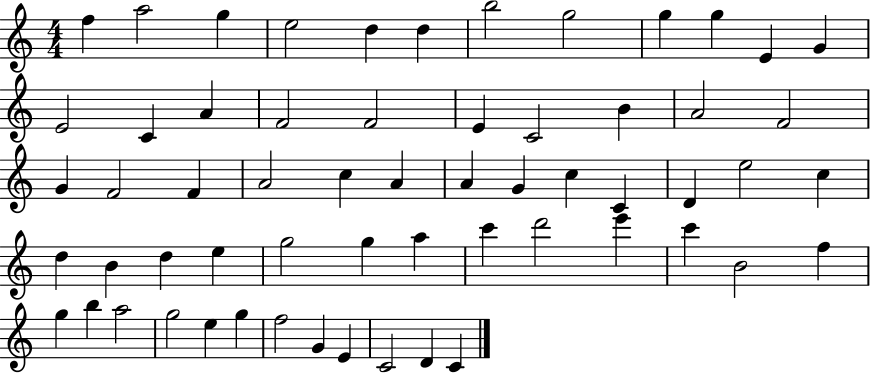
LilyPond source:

{
  \clef treble
  \numericTimeSignature
  \time 4/4
  \key c \major
  f''4 a''2 g''4 | e''2 d''4 d''4 | b''2 g''2 | g''4 g''4 e'4 g'4 | \break e'2 c'4 a'4 | f'2 f'2 | e'4 c'2 b'4 | a'2 f'2 | \break g'4 f'2 f'4 | a'2 c''4 a'4 | a'4 g'4 c''4 c'4 | d'4 e''2 c''4 | \break d''4 b'4 d''4 e''4 | g''2 g''4 a''4 | c'''4 d'''2 e'''4 | c'''4 b'2 f''4 | \break g''4 b''4 a''2 | g''2 e''4 g''4 | f''2 g'4 e'4 | c'2 d'4 c'4 | \break \bar "|."
}